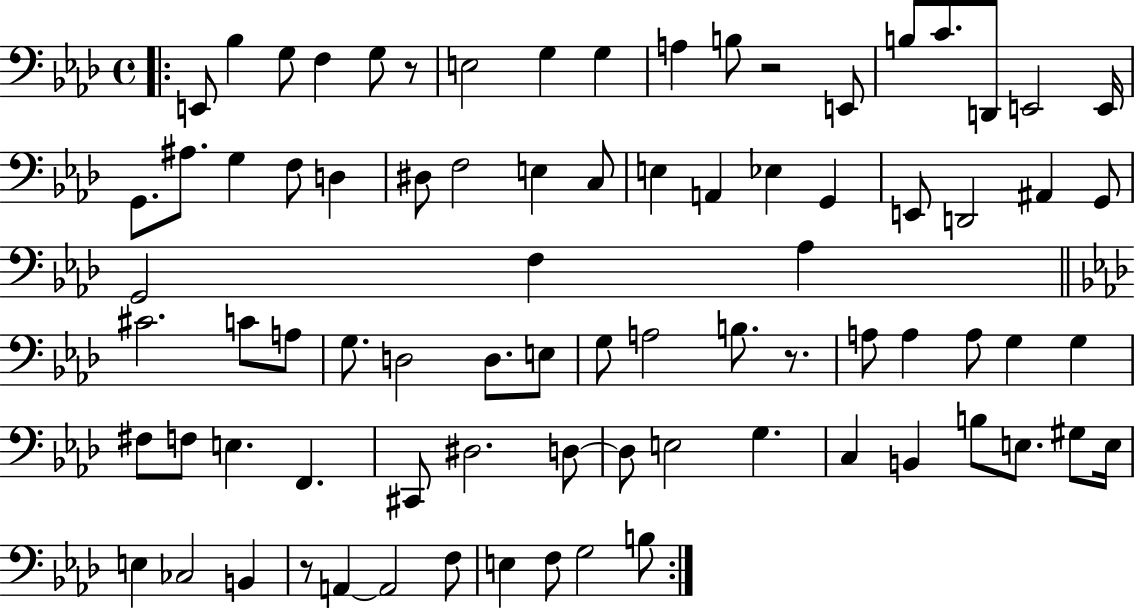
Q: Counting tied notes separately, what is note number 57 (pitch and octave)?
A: D#3